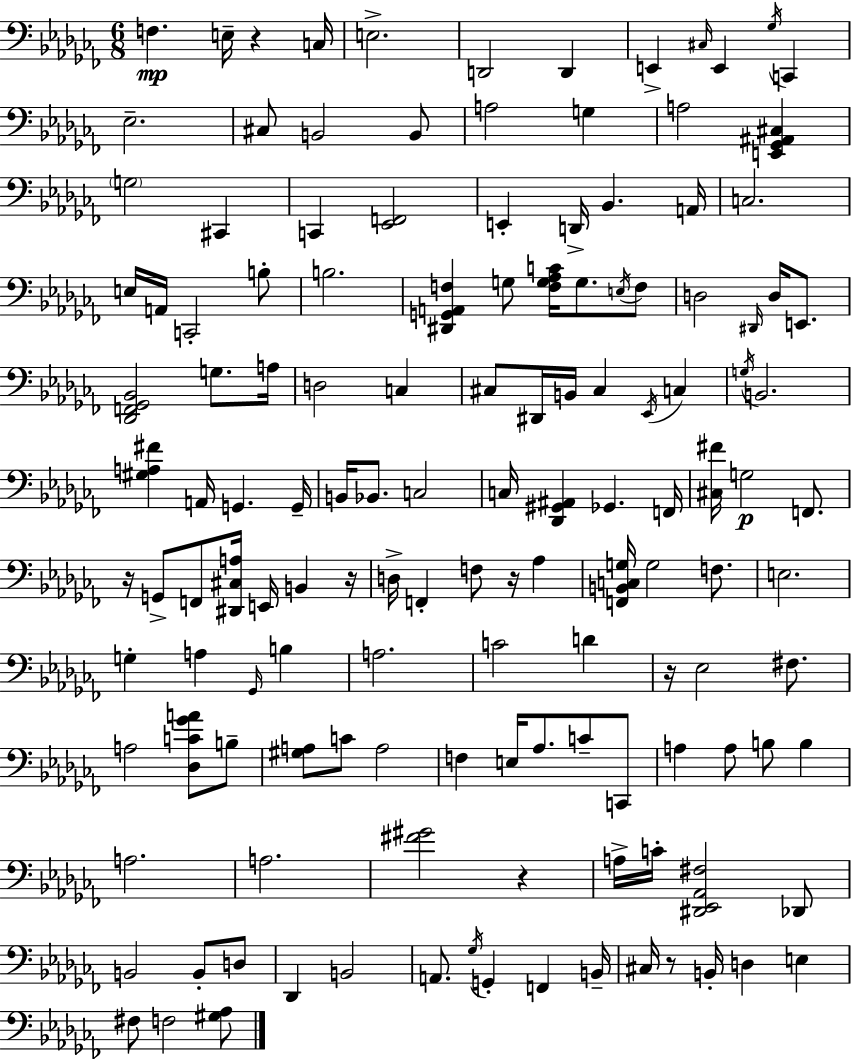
X:1
T:
M:6/8
L:1/8
K:Abm clef=bass
!mp!=F,3 !tenuto!=E,/2 z2 =C,/2 | !accent!=E,6 | =D,,4 =D,,2 | !accent!=E,,2 {^C,/2} =E,,2 {/G,/2} =C,,2 |
!tenuto!E,6 | ^C, =B,,4 =B,, | =A,4 =G,2 | =A,4 [=E,,G,,^A,,^C,]2 |
=G,4 ^C,,2 | =C,,2 [E,,=F,,]4 | .=E,,2 !accent!=D,,/2 B,,3 =A,,/2 | =C,6 |
=E,/2 =A,,/2 .=C,,4 .=B, | =B,6 | [^D,,=G,,=A,,=F,]2 =G, [=F,=G,_A,=C]/2 =G,3/2 {/=E,/2} =F, | =D,4 {^D,,/2} =D,/2 =E,,3/2 |
[D,,=F,,G,,B,,]4 =G,3/2 =A,/2 | =D,4 =C,2 | ^C, ^D,,/2 =B,,/2 ^C,2 {/E,,/2} =C,2 | {/=G,/2} =B,,6 |
[^G,=A,^F]2 =A,,/2 =G,,3 !tenuto!=G,,/2 | =B,,/2 _B,,3/2 =C,4 | =C,/2 [D,,^G,,^A,,]2 _G,,3 =F,,/2 | [^C,^F]/2 !p!=G,4 =F,,3/2 |
z/2 !accent!=G,, =F,, [^D,,^C,=A,]/2 =E,,/2 =B,,2 z/2 | !accent!=D,/2 .=F,,2 =F, z/2 A,2 | [=F,,=B,,=C,=G,]/2 =G,4 =F,3/2 | =E,6 |
.=G,2 =A,2 {_G,,/2} =B,2 | =A,6 | =C4 =D2 | z/2 E,4 ^F,3/2 |
=A,4 [D,=CG=A] !tenuto!=B, | [^G,=A,] =C =A,4 | =F,2 =E,/2 A,3/2 !tenuto!=C =C,, | =A,2 =A, =B, =B,2 |
=A,6 | =A,6 | [^F^G]4 z2 | !accent!=A,/2 .=C/2 [^D,,E,,_A,,^F,]4 _D,, |
=B,,4 .=B,, =D, | D,,2 =B,,4 | =A,,3/2 {/G,/2} .=G,,2 =F,,2 !tenuto!=B,,/2 | ^C,/2 z .=B,,/2 =D,2 =E,2 |
^F, =F,4 [^G,A,] |]